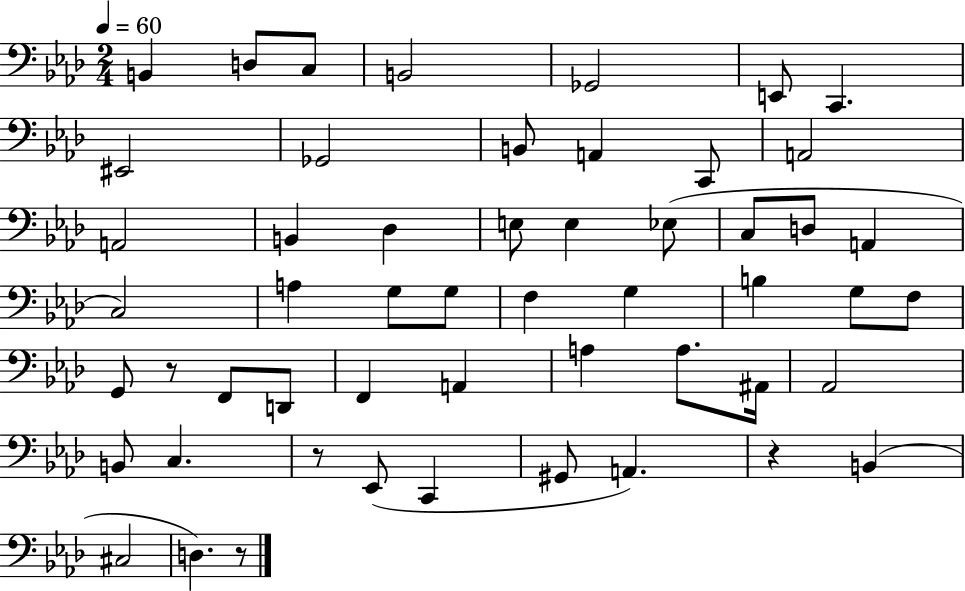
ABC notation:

X:1
T:
M:2/4
L:1/8
Q:1/4=60
K:Ab clef=bass
=B,,2 =D, C, | =B,,4 | _G,,4 | =E,, C,,3 |
^E,,4 | _G,,4 | =B,, =A,,2 C,, | =A,,4 |
=A,,4 | =B,,2 D,2 | =E, =E,2 (_E, | C, =D, =A,,2 |
C,4) | =A,2 G, G, | F,2 G,2 | =B,2 G, F, |
G,, z F,, =D,, | F,,2 =A,,2 | =A,2 =A,3/2 ^A,,/2 | A,,4 |
=B,, C,3 | z (E,, C,,2 | ^G,, =A,,3) | z2 (=B,,2 |
^C,4 | =D,3) z |]